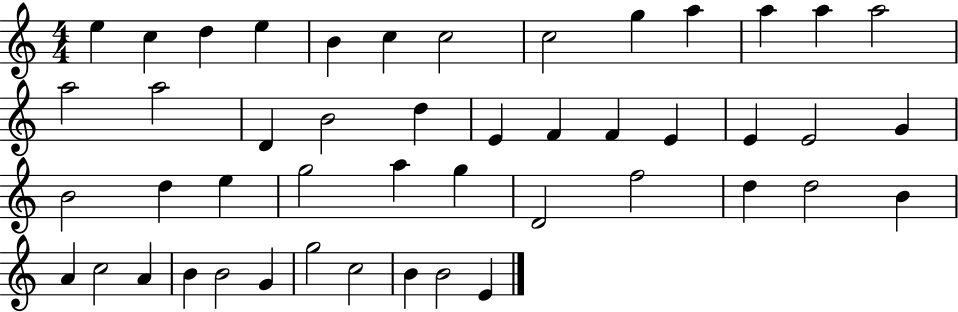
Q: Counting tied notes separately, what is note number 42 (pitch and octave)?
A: G4